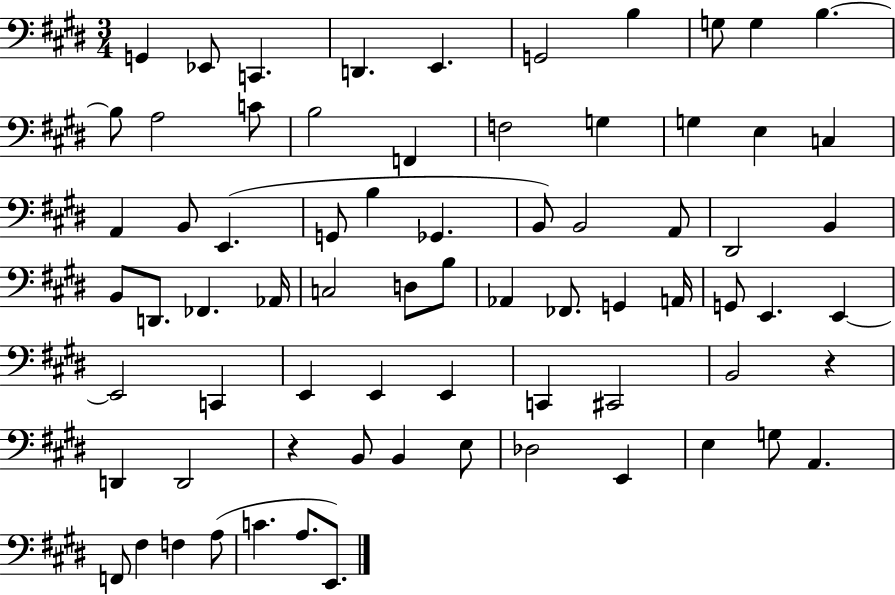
X:1
T:
M:3/4
L:1/8
K:E clef=bass
=G,,2 _E,, =C,,3 | =D,,3 E,,3 | =G,,4 B,2 | =G, =G,2 B,3- |
B, A,4 =C | B,4 =F,,2 | =F,4 =G,2 | =G,2 E,2 =C,2 |
A,,2 B,, (E,,3 | =G,, B,2 _G,,3 | B,,) B,,4 A,, | D,,4 B,,2 |
B,, =D,,3/2 _F,,3 _A,,/2 | =C,4 =D, B, | _A,,2 _F,,3/2 =G,,2 =A,,/2 | =G,, E,,3 E,,2- |
E,,4 =C,,2 | E,,2 E,,2 E,,2 | =C,,2 ^C,,4 | B,,4 z2 |
=D,,2 =D,,4 | z2 B,, B,,2 E, | _D,4 E,,2 | E,2 =G, A,,3 |
=F,, ^F,2 =F,2 (A, | =C3 A,3/2 E,,3/2) |]